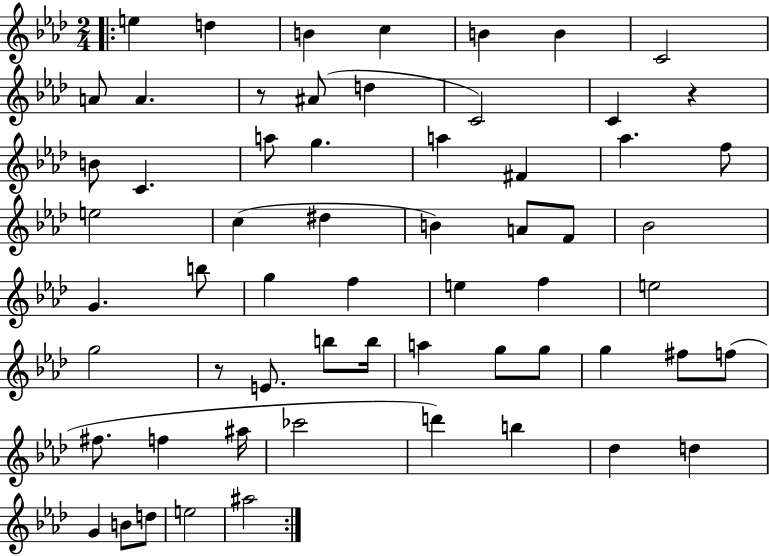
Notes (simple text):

E5/q D5/q B4/q C5/q B4/q B4/q C4/h A4/e A4/q. R/e A#4/e D5/q C4/h C4/q R/q B4/e C4/q. A5/e G5/q. A5/q F#4/q Ab5/q. F5/e E5/h C5/q D#5/q B4/q A4/e F4/e Bb4/h G4/q. B5/e G5/q F5/q E5/q F5/q E5/h G5/h R/e E4/e. B5/e B5/s A5/q G5/e G5/e G5/q F#5/e F5/e F#5/e. F5/q A#5/s Cb6/h D6/q B5/q Db5/q D5/q G4/q B4/e D5/e E5/h A#5/h